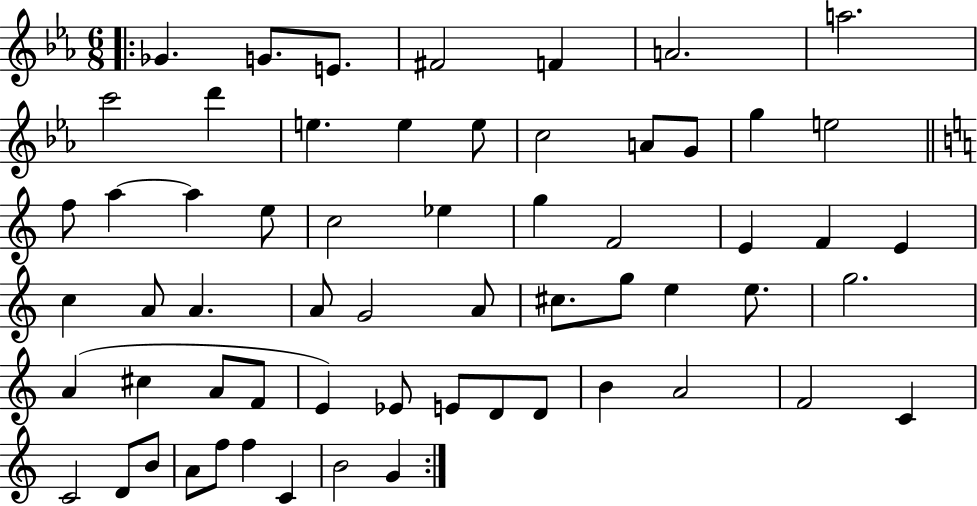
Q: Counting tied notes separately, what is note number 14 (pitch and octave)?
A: A4